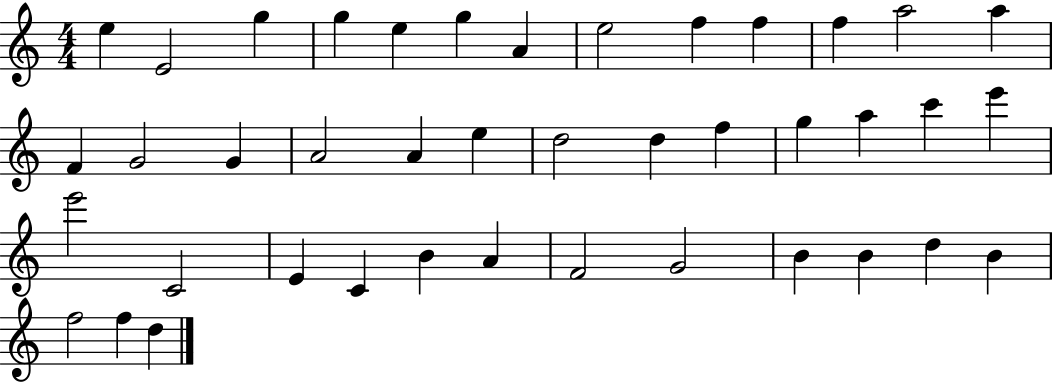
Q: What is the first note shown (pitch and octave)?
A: E5